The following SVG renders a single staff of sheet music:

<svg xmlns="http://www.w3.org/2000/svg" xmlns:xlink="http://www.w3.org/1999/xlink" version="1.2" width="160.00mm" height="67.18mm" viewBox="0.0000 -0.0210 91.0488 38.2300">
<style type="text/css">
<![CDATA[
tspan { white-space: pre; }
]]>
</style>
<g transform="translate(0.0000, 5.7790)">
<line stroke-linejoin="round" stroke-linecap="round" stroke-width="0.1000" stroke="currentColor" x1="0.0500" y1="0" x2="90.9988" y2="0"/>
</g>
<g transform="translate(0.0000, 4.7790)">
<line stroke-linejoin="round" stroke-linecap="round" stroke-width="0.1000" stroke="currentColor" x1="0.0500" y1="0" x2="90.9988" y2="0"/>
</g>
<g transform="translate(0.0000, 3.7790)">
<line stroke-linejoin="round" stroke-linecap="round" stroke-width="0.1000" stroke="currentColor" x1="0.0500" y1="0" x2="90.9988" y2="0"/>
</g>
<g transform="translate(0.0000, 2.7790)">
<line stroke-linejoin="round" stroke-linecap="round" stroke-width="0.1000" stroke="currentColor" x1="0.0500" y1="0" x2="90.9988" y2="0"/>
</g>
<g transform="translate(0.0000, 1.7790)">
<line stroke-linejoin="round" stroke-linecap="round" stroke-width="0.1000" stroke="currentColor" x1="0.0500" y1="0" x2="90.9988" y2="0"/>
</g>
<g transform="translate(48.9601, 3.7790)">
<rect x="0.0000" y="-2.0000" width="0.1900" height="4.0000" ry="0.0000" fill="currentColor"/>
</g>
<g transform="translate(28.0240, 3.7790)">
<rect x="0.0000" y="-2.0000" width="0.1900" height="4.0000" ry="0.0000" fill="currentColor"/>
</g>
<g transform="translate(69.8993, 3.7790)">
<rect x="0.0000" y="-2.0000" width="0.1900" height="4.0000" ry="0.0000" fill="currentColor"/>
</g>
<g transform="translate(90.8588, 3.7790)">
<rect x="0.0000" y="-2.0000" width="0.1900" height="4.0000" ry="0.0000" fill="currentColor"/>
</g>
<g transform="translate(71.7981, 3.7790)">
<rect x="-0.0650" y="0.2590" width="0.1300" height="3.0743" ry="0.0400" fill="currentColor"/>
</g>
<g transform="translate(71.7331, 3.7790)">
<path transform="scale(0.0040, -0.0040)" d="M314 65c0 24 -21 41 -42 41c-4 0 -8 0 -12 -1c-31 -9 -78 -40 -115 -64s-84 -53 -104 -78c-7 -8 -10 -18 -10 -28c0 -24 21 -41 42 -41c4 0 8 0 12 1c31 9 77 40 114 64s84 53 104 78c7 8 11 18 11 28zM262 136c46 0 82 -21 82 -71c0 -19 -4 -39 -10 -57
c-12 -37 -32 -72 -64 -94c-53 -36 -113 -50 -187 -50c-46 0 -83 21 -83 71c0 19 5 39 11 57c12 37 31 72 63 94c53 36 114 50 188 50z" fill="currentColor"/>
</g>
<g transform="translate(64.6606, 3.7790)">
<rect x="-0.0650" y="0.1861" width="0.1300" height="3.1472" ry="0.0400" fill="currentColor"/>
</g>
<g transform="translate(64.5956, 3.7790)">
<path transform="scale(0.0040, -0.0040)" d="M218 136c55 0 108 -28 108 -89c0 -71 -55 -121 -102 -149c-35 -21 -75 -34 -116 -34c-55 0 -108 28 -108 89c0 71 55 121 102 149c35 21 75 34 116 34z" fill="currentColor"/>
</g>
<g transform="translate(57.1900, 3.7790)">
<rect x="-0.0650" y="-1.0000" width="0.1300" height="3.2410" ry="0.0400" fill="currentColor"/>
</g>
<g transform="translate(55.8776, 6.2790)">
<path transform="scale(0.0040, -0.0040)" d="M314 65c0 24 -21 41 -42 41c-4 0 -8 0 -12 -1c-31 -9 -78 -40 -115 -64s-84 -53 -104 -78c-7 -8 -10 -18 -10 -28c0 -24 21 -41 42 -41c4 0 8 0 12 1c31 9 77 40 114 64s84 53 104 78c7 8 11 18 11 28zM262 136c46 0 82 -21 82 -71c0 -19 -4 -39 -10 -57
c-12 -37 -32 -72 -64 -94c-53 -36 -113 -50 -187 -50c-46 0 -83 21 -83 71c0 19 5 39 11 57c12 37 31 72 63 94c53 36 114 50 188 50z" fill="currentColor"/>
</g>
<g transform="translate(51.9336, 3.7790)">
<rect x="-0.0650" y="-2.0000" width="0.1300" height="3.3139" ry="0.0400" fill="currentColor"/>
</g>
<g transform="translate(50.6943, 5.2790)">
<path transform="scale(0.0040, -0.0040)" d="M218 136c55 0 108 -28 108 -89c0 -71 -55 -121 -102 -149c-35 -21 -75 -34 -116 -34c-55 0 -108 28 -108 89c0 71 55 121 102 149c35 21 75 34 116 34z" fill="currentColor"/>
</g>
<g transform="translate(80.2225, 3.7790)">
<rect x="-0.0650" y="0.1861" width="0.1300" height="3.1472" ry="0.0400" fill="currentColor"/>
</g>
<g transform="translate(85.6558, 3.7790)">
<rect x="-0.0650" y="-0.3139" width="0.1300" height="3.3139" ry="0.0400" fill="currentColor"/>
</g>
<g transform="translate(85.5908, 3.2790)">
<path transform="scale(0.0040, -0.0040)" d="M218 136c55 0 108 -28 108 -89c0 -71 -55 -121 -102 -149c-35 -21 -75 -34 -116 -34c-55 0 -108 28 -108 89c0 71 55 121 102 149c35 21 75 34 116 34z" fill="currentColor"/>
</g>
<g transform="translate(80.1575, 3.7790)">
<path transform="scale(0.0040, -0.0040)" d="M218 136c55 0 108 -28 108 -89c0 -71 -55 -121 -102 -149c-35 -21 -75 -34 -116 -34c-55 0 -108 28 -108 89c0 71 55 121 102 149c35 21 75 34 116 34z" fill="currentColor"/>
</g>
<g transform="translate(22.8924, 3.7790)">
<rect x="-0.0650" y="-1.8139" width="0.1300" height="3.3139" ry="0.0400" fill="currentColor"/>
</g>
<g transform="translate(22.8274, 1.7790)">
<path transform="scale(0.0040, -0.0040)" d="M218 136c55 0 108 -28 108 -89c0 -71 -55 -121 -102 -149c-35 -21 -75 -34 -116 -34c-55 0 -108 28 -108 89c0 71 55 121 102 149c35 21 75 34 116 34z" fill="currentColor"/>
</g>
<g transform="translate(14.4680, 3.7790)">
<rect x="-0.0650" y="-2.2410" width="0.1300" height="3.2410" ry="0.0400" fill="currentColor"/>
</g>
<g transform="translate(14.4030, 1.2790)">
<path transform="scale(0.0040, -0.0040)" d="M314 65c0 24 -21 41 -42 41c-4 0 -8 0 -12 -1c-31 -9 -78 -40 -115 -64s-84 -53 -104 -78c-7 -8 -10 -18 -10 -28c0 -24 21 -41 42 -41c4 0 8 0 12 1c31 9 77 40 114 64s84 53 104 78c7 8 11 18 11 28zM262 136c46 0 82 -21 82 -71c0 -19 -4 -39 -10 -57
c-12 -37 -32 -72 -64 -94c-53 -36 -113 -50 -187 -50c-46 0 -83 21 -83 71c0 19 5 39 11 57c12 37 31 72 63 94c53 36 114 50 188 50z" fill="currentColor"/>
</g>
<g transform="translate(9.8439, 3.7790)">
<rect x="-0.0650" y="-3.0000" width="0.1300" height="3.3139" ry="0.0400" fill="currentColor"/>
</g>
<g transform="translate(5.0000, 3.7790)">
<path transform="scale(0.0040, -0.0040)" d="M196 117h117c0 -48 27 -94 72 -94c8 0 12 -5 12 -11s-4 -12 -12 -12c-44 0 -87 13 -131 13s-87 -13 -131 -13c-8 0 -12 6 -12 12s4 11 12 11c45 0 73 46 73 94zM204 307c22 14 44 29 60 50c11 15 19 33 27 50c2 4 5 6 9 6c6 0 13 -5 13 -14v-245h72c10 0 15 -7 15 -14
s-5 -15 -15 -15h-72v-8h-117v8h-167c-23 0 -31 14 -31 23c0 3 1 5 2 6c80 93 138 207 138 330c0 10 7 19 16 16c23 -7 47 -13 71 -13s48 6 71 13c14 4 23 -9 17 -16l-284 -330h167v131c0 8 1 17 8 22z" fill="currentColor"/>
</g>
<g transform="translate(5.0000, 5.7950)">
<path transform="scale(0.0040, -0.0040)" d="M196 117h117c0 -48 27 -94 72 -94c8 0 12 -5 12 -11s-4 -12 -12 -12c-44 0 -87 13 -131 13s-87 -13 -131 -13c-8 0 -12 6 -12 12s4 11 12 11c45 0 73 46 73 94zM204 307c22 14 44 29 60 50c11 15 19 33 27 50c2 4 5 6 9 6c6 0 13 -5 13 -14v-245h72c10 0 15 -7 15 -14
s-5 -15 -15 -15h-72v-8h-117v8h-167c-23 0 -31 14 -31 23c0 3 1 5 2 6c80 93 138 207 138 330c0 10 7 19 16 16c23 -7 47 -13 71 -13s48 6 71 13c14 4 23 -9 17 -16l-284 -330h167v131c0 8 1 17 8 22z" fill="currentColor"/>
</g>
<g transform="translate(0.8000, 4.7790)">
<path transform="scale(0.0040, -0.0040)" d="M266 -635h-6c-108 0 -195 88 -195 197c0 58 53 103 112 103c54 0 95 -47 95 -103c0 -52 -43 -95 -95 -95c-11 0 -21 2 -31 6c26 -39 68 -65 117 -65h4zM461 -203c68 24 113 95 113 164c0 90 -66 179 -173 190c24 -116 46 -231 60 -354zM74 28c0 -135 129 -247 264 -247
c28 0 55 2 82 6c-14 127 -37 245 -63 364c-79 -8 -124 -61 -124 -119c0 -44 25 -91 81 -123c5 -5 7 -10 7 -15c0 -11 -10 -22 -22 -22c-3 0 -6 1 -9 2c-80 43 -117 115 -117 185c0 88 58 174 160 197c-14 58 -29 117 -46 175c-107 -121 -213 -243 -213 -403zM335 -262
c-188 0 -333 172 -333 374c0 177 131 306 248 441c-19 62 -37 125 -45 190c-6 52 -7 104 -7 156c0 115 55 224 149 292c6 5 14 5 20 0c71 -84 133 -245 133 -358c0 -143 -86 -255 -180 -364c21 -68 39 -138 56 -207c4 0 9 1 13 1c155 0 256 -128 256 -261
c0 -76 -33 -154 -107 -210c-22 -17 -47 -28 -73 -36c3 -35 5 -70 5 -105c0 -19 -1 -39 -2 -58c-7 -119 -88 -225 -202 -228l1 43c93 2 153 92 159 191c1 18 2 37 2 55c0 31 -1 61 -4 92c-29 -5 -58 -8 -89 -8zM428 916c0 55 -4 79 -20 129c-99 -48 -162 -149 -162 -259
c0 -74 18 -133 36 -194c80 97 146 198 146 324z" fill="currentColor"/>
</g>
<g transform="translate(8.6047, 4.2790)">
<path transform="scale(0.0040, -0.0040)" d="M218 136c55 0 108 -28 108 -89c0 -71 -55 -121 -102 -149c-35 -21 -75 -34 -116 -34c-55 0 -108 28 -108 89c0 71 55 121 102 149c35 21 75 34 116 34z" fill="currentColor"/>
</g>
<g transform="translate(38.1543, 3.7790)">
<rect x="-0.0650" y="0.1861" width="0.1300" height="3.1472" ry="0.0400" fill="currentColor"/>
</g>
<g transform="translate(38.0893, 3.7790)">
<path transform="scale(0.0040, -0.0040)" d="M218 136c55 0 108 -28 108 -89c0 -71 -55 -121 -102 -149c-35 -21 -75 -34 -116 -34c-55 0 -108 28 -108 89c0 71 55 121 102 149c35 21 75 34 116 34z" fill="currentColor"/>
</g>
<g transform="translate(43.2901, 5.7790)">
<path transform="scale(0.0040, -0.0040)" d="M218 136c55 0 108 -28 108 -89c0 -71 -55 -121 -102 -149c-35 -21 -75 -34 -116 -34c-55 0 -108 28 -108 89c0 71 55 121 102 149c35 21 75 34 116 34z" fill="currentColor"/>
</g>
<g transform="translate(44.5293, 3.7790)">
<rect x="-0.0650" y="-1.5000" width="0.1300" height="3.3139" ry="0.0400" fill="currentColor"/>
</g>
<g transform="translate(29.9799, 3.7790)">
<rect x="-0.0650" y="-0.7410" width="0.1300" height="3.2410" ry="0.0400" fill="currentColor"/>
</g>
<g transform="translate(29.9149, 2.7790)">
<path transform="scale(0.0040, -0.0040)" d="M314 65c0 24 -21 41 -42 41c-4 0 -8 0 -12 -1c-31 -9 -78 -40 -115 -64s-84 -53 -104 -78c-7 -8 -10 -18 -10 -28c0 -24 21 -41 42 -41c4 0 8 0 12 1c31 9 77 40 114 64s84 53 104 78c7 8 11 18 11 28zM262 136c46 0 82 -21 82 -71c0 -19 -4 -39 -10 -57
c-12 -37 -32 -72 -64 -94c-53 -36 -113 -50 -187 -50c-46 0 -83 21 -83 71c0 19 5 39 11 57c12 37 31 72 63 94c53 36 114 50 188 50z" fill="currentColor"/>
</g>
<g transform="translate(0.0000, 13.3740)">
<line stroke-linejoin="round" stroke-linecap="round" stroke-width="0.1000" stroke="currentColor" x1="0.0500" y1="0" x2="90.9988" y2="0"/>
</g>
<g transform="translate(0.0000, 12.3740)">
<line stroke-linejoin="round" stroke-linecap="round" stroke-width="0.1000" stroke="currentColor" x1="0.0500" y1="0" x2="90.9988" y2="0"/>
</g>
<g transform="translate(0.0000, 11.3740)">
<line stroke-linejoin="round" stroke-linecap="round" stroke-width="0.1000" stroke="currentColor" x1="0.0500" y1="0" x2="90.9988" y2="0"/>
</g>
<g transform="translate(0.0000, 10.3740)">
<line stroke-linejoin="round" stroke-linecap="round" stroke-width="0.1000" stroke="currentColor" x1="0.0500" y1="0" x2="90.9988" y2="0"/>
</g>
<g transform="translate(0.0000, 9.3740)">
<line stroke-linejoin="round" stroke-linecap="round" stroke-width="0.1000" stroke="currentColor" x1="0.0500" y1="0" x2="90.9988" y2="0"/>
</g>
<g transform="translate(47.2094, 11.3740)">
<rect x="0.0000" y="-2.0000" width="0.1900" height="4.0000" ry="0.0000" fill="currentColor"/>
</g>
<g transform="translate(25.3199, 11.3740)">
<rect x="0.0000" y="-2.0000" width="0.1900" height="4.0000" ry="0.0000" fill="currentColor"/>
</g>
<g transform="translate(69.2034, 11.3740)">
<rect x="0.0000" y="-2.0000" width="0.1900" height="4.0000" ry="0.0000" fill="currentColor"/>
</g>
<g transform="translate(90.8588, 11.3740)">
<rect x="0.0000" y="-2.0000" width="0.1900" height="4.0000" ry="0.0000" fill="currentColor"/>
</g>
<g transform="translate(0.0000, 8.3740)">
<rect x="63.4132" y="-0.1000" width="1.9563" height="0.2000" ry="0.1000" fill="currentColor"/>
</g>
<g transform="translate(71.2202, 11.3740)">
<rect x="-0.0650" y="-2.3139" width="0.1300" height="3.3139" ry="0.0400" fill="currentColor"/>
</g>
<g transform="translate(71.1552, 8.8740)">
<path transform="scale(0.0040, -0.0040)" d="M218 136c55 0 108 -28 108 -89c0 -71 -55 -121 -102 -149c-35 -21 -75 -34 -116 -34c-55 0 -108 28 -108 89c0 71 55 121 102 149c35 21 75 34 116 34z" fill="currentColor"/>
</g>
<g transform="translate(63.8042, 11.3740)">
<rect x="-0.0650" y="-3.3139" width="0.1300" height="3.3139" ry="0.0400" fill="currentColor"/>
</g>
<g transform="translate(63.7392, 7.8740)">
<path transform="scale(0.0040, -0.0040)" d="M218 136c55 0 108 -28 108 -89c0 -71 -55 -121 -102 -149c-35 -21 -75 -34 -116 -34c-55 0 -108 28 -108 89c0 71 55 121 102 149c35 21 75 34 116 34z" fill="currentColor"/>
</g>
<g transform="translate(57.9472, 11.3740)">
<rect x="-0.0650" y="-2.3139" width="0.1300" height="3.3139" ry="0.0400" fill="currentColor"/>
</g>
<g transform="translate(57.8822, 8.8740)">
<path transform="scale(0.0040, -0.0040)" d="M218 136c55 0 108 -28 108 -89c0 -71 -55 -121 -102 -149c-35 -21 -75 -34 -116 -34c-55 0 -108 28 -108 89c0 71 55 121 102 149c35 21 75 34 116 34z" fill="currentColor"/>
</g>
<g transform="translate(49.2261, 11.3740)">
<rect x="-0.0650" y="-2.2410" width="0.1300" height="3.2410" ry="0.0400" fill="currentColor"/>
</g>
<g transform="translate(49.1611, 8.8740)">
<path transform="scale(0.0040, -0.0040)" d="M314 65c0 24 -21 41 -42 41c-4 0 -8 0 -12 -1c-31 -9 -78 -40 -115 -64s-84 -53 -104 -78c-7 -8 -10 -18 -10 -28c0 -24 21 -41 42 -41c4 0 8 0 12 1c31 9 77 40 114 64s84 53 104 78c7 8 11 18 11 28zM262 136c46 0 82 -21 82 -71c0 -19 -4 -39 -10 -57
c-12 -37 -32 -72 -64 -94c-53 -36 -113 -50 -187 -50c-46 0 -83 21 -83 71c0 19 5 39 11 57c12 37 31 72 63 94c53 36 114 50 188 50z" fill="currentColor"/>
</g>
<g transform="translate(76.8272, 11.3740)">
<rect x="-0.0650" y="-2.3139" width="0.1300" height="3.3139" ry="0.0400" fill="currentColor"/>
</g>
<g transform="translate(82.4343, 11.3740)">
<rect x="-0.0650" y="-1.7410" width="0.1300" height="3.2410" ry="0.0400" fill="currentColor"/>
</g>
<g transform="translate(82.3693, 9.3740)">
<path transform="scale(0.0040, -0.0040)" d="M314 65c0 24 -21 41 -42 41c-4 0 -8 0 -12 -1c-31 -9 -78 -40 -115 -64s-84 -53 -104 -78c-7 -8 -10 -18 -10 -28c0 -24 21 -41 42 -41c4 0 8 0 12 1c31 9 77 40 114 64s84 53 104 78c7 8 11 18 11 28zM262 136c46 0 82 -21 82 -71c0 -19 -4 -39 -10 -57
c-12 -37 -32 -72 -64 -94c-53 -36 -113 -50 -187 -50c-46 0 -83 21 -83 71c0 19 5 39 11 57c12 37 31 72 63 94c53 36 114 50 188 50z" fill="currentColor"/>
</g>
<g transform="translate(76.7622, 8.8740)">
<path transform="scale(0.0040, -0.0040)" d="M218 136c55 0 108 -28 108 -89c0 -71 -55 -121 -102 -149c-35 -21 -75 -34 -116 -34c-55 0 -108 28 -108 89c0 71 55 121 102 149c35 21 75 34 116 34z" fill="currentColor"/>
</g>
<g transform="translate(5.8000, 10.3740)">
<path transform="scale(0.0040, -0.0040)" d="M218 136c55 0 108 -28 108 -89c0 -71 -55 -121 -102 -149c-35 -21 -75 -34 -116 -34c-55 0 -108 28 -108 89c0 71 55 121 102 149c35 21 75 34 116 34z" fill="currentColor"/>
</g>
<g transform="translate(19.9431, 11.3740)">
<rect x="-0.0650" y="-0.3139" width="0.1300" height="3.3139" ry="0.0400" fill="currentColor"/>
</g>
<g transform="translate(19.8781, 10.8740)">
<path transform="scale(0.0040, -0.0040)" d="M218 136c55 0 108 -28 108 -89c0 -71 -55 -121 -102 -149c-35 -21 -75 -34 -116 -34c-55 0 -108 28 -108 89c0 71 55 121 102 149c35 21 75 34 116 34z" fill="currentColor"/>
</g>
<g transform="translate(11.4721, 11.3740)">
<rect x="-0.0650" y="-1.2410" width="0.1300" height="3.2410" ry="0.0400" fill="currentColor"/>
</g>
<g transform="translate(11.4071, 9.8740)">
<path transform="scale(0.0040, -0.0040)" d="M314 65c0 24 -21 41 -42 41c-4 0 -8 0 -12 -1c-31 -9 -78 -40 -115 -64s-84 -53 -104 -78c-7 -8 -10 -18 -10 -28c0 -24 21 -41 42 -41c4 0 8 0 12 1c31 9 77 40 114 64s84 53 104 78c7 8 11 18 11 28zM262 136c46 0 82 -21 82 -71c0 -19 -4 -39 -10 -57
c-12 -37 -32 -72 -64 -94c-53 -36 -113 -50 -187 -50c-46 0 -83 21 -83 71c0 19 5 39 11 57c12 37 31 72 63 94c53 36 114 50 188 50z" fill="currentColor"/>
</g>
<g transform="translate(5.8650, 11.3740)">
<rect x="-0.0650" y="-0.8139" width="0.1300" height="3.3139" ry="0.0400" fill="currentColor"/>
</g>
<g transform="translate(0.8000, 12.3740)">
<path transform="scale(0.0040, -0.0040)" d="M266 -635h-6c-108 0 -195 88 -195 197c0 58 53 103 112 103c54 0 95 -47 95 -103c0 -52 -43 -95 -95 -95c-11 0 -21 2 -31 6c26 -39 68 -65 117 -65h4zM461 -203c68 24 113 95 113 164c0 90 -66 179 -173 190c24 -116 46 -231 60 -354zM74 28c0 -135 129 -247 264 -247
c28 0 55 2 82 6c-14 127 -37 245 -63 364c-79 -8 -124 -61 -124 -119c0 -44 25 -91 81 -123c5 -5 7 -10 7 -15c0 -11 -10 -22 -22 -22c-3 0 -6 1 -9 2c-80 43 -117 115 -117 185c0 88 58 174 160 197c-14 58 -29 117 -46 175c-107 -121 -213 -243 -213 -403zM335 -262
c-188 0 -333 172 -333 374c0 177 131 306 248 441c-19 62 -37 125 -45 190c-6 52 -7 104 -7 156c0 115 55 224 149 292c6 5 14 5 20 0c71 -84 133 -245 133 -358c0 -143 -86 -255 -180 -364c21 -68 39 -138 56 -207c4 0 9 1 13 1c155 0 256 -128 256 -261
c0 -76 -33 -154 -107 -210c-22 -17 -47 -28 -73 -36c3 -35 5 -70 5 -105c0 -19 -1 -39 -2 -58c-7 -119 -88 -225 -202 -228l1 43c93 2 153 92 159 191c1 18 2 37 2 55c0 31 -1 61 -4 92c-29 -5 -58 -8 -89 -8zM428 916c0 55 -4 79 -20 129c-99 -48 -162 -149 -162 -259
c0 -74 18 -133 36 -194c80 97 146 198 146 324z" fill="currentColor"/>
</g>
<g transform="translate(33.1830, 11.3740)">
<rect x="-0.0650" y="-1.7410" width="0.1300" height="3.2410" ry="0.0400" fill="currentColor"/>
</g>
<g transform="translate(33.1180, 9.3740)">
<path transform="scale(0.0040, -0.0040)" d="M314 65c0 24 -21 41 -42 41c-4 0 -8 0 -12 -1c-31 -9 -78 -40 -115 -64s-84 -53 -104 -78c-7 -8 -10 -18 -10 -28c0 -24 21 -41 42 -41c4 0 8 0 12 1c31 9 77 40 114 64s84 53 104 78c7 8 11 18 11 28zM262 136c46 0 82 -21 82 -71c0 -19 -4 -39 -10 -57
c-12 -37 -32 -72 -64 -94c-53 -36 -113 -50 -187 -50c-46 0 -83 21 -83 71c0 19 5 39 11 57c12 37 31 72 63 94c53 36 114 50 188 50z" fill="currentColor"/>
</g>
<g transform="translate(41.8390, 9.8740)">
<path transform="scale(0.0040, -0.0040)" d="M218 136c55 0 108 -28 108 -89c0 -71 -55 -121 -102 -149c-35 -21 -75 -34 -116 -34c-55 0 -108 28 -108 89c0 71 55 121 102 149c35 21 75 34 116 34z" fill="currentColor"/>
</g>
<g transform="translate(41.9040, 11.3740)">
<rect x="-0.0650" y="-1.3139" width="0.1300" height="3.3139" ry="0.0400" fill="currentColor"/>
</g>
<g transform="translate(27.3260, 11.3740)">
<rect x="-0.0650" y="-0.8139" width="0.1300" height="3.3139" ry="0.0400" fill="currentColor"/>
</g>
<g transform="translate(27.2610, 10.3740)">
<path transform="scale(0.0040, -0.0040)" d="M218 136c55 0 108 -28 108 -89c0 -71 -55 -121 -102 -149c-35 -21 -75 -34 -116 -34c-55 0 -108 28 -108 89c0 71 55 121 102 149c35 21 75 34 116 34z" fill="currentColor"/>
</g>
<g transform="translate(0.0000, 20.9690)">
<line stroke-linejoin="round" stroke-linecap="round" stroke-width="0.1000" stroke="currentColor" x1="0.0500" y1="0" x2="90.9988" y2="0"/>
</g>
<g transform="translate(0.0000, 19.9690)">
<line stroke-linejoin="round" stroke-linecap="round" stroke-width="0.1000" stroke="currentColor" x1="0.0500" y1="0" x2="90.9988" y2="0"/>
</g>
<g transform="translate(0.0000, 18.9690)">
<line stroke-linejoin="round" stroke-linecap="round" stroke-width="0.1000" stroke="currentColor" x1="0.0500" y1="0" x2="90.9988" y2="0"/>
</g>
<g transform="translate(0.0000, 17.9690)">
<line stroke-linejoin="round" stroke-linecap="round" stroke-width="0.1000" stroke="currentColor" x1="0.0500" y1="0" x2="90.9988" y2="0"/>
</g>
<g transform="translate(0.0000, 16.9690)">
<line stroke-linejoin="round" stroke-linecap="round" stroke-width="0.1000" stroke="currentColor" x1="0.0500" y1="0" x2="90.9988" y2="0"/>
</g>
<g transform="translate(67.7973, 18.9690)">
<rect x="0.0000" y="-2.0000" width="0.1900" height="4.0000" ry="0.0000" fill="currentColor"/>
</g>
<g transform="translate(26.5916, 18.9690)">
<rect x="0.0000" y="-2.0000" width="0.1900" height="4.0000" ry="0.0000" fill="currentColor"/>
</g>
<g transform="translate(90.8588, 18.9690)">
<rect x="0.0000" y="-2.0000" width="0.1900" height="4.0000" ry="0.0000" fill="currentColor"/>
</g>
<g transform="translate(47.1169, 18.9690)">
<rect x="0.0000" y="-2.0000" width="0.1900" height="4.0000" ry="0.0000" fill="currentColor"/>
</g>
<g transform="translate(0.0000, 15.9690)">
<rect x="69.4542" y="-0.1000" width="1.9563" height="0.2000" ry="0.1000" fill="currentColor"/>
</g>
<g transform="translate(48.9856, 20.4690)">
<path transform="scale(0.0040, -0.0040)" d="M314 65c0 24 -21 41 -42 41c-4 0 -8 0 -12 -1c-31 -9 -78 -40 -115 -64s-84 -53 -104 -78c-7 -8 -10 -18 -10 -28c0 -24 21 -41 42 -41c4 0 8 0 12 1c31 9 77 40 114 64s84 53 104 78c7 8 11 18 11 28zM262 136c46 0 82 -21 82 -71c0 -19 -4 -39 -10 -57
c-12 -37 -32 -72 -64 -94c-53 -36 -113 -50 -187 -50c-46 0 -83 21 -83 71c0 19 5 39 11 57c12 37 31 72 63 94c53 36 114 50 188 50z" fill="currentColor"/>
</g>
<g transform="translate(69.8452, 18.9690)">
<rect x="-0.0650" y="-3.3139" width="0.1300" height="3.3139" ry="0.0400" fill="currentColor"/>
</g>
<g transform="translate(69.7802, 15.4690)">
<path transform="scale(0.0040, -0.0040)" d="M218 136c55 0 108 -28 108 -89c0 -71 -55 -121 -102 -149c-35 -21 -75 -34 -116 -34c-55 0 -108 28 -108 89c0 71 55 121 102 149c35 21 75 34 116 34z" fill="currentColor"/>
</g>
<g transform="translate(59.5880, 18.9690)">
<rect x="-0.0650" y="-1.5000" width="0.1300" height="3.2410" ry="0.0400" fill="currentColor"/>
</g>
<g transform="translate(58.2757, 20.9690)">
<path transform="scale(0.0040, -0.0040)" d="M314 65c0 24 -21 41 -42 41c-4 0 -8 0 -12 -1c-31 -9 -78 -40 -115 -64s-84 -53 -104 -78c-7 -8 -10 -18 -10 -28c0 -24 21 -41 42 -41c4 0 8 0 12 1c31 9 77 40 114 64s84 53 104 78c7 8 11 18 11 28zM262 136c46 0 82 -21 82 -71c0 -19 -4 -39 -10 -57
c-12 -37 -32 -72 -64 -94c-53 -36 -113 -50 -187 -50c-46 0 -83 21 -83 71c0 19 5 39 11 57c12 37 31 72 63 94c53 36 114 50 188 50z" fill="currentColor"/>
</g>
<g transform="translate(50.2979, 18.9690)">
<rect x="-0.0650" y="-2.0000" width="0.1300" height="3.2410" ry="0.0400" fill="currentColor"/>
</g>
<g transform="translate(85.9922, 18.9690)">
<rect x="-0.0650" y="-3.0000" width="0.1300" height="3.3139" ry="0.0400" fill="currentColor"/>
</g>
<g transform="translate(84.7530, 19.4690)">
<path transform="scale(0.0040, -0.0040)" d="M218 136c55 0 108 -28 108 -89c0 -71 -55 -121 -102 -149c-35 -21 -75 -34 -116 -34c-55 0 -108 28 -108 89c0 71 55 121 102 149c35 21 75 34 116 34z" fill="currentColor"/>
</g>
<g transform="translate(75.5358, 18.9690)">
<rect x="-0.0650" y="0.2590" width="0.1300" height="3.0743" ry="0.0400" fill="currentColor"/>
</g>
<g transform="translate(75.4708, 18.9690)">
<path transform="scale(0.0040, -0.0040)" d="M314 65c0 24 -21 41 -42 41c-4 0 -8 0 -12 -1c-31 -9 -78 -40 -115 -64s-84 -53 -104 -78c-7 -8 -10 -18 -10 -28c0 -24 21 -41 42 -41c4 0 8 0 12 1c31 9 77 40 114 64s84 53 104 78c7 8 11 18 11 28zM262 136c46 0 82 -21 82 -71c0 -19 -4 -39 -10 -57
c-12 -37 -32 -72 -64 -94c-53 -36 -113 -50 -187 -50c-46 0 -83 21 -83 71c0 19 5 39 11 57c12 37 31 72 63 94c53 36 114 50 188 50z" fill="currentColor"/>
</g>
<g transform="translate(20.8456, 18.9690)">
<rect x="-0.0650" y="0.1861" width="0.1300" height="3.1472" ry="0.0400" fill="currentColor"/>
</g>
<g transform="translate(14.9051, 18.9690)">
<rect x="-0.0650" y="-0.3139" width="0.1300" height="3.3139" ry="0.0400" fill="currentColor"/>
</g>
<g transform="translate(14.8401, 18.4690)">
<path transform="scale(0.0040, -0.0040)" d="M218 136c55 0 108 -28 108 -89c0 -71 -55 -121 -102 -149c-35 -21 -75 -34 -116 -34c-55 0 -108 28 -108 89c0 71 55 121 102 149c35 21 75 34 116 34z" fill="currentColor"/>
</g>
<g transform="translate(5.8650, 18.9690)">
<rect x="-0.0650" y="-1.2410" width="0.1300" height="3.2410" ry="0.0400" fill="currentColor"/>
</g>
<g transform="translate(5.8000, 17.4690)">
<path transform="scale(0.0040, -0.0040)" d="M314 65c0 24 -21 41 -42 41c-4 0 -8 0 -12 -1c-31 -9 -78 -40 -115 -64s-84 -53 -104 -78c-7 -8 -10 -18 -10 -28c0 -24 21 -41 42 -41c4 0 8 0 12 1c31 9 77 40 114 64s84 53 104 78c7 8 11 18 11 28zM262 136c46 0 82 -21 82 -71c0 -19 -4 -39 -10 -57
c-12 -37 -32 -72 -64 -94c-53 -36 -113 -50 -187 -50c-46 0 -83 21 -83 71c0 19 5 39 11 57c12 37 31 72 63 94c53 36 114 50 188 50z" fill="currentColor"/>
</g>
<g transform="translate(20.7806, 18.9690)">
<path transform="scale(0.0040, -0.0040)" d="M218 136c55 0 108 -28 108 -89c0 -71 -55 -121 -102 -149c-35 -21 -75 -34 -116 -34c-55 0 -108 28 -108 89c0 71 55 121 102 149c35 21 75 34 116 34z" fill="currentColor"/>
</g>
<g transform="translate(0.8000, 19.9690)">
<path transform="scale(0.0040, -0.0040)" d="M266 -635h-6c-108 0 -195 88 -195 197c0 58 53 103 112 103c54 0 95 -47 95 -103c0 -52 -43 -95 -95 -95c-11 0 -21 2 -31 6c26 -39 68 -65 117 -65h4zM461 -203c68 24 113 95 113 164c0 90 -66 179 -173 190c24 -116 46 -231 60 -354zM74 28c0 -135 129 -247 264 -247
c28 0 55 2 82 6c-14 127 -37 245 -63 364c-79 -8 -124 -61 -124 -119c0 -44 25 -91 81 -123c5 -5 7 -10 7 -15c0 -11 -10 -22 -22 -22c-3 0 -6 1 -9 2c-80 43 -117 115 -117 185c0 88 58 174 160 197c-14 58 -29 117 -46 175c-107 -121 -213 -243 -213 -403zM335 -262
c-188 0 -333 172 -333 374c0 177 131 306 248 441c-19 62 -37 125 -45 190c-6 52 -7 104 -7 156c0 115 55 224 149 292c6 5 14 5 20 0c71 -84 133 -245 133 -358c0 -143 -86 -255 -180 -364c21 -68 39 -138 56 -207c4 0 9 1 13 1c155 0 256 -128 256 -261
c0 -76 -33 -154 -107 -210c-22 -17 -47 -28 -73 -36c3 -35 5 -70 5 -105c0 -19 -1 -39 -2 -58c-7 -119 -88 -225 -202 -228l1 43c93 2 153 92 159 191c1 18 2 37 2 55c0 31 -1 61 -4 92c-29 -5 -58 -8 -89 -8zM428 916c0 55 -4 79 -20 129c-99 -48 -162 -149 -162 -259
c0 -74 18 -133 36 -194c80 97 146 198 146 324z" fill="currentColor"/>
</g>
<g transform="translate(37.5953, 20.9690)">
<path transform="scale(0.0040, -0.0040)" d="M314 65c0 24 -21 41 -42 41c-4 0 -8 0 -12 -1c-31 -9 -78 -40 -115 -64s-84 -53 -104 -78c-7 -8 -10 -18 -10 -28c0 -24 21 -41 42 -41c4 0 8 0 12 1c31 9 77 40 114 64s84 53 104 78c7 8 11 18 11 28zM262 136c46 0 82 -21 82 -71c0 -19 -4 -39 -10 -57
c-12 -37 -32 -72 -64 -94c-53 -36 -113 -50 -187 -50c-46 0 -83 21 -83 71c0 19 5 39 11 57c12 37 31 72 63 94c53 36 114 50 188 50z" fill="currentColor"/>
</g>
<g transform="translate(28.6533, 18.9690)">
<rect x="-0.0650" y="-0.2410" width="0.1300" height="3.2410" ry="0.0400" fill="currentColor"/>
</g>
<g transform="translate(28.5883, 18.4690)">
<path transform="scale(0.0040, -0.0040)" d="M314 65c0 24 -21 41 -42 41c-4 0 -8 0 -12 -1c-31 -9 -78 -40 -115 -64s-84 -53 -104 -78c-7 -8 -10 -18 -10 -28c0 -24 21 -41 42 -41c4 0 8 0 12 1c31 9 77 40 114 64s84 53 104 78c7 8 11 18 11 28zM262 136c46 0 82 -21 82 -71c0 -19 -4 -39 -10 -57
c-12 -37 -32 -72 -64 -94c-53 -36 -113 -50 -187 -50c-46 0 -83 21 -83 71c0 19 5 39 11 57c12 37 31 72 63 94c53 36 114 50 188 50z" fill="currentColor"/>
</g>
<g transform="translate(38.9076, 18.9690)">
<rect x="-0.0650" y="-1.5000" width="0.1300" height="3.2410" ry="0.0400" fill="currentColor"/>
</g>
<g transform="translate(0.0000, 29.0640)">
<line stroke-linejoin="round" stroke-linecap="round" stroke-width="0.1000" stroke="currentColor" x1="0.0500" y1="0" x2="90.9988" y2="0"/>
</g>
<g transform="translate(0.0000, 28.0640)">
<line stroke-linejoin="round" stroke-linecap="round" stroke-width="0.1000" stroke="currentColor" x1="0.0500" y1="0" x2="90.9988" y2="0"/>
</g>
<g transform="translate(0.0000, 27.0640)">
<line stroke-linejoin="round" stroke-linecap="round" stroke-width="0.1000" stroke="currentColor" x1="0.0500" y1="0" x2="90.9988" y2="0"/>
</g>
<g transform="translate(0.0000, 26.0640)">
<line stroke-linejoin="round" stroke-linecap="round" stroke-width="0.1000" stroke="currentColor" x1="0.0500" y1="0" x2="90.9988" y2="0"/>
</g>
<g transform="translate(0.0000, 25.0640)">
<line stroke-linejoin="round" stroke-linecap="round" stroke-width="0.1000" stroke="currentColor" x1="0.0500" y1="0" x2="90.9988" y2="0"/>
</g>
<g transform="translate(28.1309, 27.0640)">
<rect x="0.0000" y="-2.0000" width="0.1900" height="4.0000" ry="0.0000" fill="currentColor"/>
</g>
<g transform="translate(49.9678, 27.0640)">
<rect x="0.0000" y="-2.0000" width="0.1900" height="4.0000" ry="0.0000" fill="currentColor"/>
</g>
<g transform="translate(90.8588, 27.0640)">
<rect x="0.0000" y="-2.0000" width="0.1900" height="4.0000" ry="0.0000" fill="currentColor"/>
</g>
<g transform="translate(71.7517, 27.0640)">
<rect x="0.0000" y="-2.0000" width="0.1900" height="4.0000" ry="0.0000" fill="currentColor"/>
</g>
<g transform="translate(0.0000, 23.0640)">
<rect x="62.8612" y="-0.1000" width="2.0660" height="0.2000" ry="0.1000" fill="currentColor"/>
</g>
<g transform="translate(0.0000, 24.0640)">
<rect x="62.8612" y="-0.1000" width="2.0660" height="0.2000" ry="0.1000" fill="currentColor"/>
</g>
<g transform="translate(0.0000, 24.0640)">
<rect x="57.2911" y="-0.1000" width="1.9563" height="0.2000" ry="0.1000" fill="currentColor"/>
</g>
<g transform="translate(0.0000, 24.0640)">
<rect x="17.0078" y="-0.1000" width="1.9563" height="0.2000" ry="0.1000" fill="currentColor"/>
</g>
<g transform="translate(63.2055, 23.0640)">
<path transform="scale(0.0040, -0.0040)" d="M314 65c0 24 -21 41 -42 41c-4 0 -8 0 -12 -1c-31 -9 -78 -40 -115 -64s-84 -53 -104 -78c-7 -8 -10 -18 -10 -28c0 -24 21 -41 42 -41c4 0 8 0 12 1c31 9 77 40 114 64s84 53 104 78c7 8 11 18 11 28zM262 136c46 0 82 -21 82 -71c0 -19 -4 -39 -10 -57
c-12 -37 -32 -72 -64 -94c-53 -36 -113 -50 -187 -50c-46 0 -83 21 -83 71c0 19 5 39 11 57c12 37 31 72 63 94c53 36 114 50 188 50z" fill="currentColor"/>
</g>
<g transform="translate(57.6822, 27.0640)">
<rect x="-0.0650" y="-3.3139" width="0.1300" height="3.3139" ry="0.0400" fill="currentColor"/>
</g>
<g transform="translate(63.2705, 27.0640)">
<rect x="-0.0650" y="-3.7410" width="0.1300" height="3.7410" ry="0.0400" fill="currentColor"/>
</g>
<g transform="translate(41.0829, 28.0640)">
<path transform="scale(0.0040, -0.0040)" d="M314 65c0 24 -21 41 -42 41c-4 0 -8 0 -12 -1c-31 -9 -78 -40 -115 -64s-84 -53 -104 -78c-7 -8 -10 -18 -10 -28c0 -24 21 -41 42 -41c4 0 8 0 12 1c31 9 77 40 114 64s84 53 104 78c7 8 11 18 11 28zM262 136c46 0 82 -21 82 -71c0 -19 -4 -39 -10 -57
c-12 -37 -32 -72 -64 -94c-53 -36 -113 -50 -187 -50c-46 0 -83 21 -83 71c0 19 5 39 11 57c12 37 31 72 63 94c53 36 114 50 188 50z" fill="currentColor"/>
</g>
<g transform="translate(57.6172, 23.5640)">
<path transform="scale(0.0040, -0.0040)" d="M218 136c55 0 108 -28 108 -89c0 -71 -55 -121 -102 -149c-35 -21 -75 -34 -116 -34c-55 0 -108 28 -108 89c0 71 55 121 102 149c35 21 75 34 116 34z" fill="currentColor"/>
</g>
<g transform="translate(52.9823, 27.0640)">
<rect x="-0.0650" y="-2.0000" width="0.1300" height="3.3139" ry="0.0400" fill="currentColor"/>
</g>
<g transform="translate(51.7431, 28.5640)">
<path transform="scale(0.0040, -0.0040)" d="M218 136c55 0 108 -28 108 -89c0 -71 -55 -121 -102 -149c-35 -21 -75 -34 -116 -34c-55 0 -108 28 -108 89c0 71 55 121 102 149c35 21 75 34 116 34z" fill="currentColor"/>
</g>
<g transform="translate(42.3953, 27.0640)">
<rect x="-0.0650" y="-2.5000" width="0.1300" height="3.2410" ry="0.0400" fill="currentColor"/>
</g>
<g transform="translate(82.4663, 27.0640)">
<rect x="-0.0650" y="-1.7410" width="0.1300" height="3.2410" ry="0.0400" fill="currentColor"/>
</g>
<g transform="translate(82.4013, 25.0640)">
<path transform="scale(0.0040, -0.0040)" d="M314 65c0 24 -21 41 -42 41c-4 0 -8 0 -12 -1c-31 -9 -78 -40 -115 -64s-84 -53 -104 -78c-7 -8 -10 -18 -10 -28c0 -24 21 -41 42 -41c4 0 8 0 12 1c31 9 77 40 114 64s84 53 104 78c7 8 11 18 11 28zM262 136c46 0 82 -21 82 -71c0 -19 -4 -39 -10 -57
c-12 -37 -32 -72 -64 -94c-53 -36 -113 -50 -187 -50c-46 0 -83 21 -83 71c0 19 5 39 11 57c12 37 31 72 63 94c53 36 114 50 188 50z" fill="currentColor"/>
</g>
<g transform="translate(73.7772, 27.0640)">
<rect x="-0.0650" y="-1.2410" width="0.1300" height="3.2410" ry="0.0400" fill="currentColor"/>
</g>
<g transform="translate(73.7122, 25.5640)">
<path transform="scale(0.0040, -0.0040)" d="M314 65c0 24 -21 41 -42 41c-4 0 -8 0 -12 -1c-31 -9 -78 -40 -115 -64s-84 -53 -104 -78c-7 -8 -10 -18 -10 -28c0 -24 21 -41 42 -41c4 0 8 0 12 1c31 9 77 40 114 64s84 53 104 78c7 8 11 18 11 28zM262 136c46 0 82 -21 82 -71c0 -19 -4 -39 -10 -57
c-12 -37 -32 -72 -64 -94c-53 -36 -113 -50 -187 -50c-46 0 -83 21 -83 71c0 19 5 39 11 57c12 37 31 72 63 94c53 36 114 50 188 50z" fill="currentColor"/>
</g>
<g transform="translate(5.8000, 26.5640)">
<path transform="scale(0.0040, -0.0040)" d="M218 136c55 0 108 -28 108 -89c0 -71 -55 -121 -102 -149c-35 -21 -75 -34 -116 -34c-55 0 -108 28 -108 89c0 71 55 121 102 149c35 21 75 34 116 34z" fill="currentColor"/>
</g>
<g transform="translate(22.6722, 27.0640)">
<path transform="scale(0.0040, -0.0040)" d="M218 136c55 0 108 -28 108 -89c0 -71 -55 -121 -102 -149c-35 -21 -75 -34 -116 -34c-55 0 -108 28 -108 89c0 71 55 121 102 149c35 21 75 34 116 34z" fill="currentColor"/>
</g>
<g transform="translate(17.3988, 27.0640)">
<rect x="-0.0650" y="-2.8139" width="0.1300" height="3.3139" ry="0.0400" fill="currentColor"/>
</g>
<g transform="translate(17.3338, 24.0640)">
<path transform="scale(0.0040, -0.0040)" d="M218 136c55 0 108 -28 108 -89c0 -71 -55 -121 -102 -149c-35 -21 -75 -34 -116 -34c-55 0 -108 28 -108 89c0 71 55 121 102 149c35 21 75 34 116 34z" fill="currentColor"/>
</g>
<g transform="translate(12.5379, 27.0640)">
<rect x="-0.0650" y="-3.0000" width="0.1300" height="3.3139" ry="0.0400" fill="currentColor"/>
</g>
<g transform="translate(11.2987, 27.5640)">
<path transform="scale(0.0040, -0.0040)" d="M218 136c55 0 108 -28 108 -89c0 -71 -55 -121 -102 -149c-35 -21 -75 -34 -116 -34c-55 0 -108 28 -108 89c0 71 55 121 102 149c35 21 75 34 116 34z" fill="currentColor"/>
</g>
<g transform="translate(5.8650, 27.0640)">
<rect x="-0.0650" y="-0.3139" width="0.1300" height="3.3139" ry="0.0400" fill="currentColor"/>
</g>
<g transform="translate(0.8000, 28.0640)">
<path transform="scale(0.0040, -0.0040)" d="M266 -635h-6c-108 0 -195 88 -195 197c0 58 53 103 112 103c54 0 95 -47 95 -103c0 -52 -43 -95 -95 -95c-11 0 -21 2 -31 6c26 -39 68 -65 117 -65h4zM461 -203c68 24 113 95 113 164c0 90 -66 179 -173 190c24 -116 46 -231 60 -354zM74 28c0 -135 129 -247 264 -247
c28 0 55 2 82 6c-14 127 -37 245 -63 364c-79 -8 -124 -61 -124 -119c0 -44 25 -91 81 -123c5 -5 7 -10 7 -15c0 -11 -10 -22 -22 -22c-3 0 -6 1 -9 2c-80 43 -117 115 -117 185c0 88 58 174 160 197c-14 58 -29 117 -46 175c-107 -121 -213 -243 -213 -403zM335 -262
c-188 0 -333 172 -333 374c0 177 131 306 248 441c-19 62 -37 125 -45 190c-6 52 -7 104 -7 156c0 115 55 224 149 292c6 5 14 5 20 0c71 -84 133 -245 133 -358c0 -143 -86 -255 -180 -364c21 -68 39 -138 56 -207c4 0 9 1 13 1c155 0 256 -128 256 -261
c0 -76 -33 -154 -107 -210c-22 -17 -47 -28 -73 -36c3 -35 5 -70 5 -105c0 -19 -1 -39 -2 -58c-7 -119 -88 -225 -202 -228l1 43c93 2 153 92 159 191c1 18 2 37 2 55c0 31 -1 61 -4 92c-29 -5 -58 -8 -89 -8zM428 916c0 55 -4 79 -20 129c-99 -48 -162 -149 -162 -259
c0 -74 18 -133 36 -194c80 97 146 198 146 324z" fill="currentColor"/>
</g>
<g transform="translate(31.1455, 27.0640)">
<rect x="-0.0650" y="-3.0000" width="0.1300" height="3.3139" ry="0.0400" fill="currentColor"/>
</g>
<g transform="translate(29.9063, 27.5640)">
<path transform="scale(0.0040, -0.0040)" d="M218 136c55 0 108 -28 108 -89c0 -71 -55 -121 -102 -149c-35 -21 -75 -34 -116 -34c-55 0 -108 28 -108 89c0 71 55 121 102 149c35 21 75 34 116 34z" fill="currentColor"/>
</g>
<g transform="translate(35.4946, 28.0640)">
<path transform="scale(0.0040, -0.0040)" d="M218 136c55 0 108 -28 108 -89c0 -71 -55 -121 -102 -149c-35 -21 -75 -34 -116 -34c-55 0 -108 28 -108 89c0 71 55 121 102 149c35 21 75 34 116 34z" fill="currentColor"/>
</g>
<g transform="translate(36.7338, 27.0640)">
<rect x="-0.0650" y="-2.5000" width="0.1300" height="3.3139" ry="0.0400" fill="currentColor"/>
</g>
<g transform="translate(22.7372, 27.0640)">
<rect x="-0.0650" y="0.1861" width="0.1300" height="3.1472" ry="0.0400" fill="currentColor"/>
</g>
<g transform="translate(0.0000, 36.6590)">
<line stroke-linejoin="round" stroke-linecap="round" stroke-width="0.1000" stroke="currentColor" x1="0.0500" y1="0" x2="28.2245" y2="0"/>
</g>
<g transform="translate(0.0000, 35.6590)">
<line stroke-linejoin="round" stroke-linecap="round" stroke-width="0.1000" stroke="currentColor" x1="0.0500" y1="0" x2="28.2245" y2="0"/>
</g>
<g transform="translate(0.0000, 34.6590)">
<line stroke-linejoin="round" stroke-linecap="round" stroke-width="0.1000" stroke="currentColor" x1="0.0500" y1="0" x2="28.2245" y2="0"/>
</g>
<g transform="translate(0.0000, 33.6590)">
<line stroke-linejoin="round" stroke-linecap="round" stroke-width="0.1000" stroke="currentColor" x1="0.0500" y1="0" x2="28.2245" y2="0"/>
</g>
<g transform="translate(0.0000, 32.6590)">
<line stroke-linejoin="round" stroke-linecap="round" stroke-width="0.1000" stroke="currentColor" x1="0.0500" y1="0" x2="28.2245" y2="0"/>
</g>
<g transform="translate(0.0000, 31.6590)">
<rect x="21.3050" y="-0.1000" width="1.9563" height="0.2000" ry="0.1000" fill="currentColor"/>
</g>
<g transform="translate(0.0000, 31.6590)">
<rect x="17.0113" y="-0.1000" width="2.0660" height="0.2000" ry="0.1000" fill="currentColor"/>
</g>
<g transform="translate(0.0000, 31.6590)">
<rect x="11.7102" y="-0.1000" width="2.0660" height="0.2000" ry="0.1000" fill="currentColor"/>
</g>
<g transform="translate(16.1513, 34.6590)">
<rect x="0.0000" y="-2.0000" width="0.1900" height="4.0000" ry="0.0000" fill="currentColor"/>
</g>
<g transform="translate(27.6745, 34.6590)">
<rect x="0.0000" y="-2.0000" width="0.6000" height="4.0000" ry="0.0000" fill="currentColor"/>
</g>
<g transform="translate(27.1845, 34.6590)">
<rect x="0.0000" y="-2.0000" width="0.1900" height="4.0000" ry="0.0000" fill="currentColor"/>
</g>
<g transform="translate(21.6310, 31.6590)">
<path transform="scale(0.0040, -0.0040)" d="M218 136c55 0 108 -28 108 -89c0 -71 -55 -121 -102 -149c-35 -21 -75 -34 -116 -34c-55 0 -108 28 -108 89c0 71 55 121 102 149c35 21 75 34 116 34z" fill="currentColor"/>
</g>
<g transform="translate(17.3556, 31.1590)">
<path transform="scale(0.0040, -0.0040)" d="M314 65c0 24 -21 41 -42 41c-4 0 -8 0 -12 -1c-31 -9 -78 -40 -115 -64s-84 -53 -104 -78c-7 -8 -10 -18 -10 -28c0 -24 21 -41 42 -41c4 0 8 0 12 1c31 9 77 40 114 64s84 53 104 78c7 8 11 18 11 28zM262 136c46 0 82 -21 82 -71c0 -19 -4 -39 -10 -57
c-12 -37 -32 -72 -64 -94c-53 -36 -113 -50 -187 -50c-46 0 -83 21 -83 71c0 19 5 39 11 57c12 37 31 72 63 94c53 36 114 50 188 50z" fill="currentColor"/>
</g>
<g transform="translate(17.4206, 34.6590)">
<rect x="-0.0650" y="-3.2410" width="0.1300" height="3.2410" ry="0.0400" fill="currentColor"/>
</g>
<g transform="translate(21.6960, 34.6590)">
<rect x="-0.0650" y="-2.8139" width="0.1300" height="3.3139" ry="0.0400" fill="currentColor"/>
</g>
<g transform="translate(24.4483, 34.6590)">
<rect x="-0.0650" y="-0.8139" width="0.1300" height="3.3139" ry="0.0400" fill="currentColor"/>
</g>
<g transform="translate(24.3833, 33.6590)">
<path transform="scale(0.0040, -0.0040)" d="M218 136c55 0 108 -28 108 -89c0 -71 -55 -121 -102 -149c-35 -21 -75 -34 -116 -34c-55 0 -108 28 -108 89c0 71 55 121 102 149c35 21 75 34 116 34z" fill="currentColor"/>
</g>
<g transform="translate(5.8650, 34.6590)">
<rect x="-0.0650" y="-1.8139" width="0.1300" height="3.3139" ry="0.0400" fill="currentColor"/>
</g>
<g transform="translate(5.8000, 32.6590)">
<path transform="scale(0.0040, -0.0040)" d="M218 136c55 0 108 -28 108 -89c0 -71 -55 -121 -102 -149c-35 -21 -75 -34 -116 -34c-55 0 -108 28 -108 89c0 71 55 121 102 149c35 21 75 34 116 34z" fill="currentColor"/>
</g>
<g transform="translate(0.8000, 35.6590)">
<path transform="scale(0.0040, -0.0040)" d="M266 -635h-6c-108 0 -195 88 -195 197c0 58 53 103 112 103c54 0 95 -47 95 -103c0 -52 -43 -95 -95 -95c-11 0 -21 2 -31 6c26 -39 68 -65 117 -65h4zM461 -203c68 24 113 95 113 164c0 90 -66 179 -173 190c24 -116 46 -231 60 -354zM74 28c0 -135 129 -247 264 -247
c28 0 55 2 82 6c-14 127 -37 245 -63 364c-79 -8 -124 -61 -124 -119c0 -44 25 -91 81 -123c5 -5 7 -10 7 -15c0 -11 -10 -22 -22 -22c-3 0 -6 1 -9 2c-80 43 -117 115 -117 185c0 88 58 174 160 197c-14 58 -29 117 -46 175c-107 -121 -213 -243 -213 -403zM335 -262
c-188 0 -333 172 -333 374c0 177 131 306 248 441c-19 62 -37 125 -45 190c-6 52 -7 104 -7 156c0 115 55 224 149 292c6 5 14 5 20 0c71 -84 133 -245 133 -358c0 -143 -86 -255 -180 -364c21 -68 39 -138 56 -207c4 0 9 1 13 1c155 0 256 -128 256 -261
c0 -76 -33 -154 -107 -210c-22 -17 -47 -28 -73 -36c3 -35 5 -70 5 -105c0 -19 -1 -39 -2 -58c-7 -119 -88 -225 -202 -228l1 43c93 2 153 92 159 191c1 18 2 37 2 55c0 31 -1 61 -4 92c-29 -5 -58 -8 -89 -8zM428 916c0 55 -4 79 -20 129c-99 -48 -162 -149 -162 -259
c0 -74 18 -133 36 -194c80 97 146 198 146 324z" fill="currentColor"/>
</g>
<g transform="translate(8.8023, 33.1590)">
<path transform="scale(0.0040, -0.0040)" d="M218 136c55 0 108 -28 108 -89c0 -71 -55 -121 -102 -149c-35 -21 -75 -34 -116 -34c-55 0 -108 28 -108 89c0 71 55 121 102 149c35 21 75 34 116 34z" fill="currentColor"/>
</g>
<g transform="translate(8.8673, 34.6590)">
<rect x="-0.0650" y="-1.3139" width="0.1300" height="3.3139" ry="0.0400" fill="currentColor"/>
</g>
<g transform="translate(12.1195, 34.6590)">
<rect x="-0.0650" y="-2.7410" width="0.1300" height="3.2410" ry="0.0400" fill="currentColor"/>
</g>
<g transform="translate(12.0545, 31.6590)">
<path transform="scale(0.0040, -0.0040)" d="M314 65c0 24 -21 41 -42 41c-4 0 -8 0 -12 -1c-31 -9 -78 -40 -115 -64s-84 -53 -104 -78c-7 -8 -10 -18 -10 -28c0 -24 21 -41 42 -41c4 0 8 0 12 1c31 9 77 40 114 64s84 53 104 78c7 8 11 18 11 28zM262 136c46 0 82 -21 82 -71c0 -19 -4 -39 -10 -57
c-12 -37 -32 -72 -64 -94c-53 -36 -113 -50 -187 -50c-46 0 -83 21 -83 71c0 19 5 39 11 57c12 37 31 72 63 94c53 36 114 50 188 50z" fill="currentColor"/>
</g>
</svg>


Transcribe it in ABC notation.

X:1
T:
M:4/4
L:1/8
K:C
A2 g4 f2 | d4 B2 E2 | F2 D4 B2 | B4 B2 c2 |
d2 e4 c2 | d2 f4 e2 | g4 g2 b2 | g2 g2 f4 |
e4 c2 B2 | c4 E4 | F4 E4 | b2 B4 A2 |
c2 A2 a2 B2 | A2 G2 G4 | F2 b2 c'4 | e4 f4 |
f2 e2 a4 | b4 a2 d2 |]